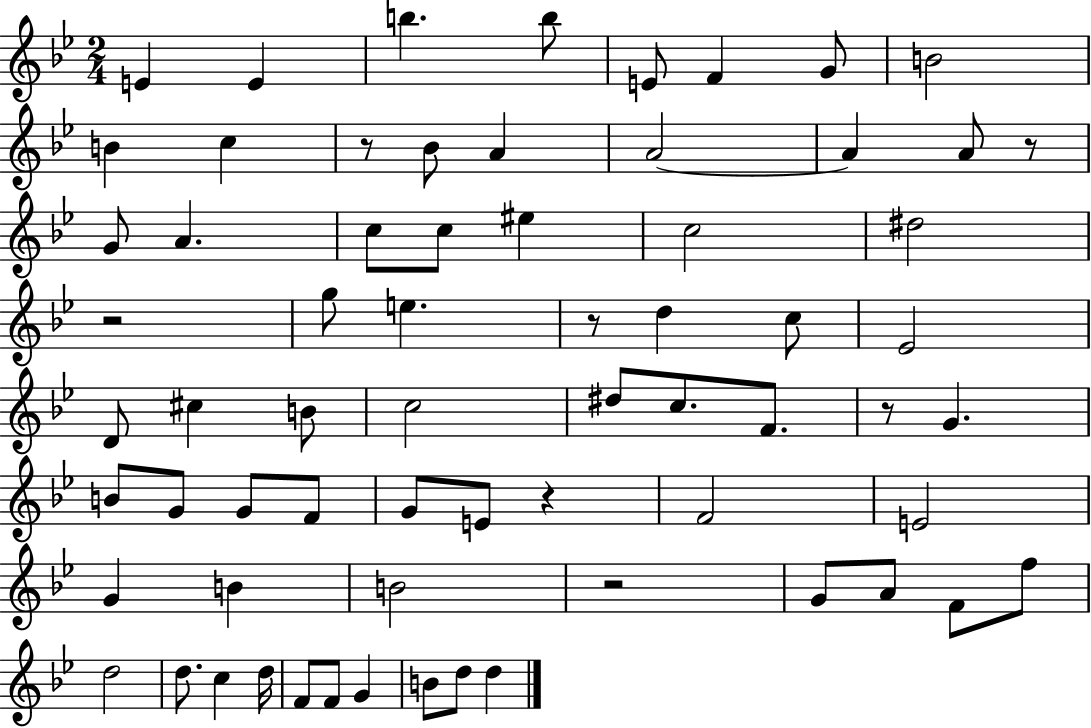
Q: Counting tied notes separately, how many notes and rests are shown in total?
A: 67